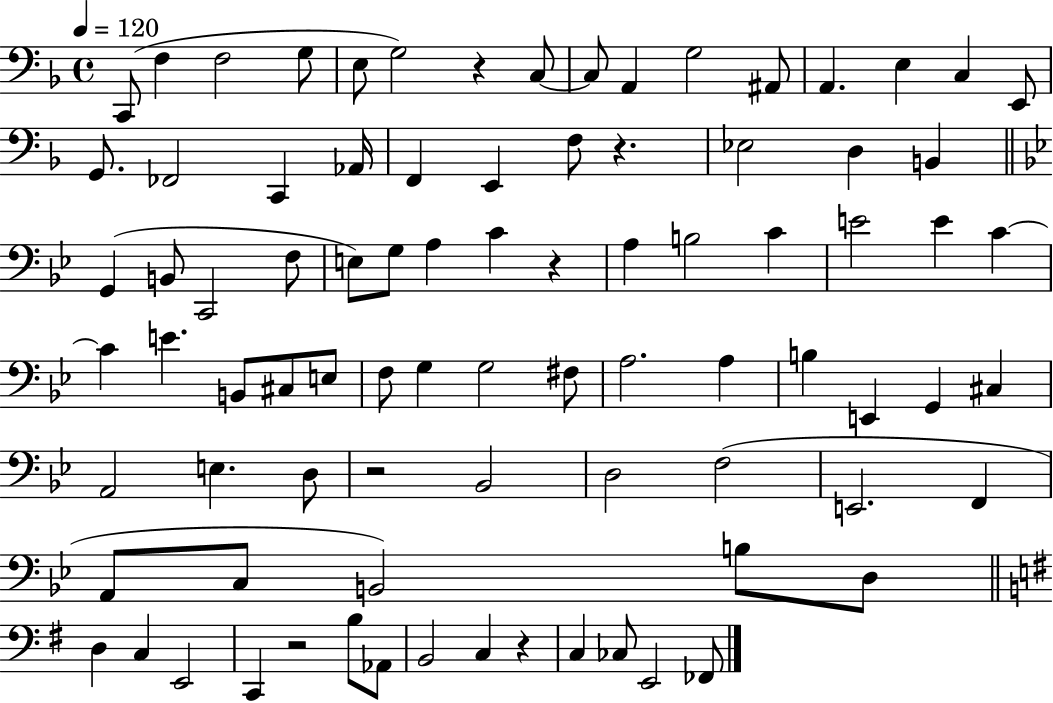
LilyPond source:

{
  \clef bass
  \time 4/4
  \defaultTimeSignature
  \key f \major
  \tempo 4 = 120
  c,8( f4 f2 g8 | e8 g2) r4 c8~ | c8 a,4 g2 ais,8 | a,4. e4 c4 e,8 | \break g,8. fes,2 c,4 aes,16 | f,4 e,4 f8 r4. | ees2 d4 b,4 | \bar "||" \break \key g \minor g,4( b,8 c,2 f8 | e8) g8 a4 c'4 r4 | a4 b2 c'4 | e'2 e'4 c'4~ | \break c'4 e'4. b,8 cis8 e8 | f8 g4 g2 fis8 | a2. a4 | b4 e,4 g,4 cis4 | \break a,2 e4. d8 | r2 bes,2 | d2 f2( | e,2. f,4 | \break a,8 c8 b,2) b8 d8 | \bar "||" \break \key g \major d4 c4 e,2 | c,4 r2 b8 aes,8 | b,2 c4 r4 | c4 ces8 e,2 fes,8 | \break \bar "|."
}